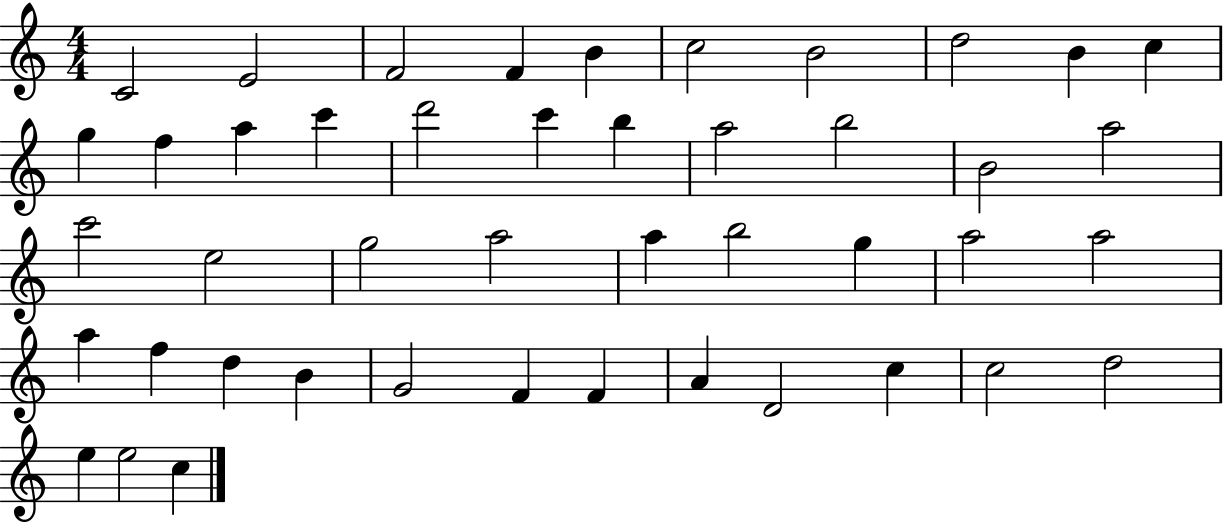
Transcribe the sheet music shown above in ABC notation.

X:1
T:
M:4/4
L:1/8
K:C
C4 E4 | F4 F2 B2 | c4 B4 | d4 B2 c2 |
g2 f2 a2 c'2 | d'4 c'2 b2 | a4 b4 | B4 a4 |
c'4 e4 | g4 a4 | a2 b4 g2 | a4 a4 |
a2 f2 d2 B2 | G4 F2 F2 | A2 D4 c2 | c4 d4 |
e2 e4 c2 |]